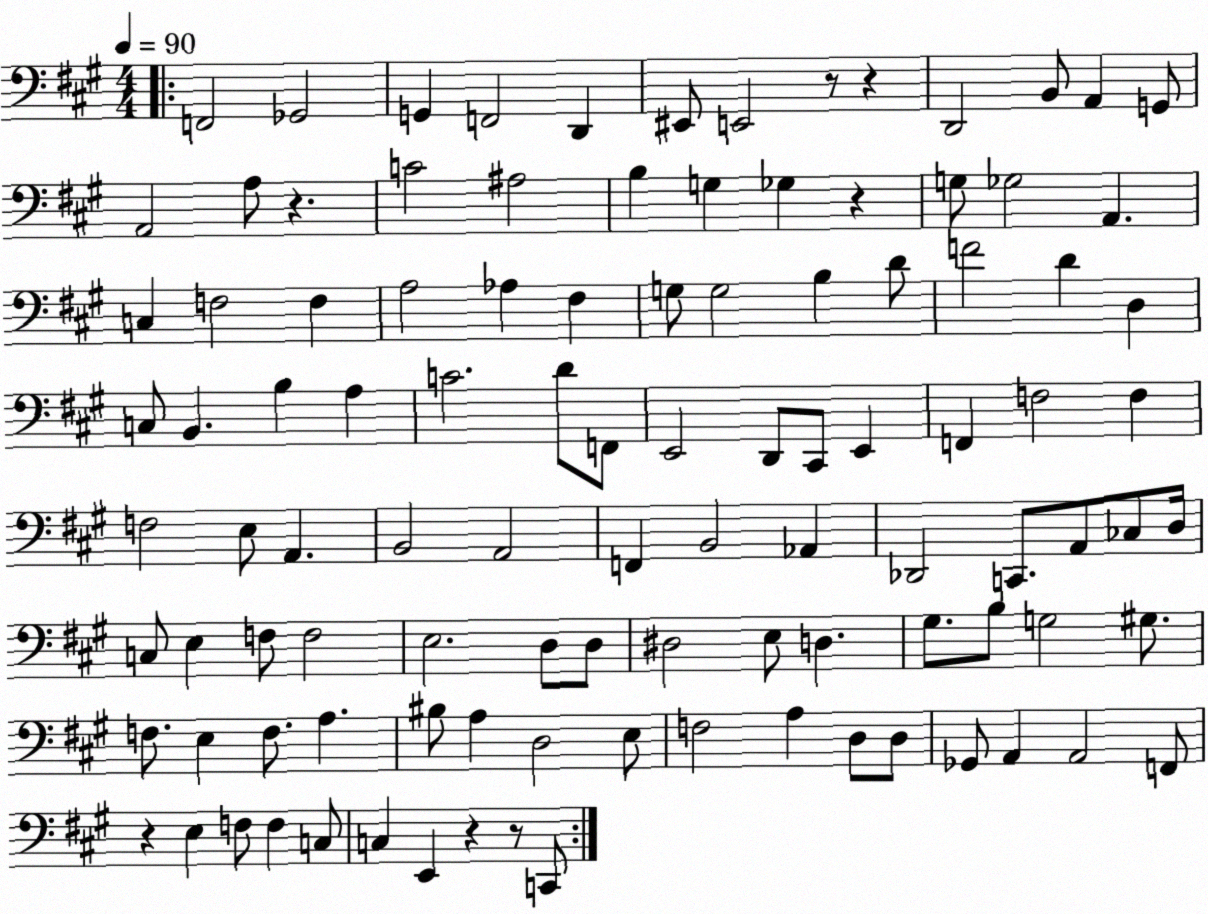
X:1
T:
M:4/4
L:1/8
Q:1/4=90
K:A clef=bass
|: =F,,4 _G,,4 | =G,,2 =F,,4 D,,2 | ^E,, =E,,4 z z2 | D,,4 B,, A,,2 =G,, |
A,,4 A, z3 | =C4 ^A,4 | B,2 =G,2 _G,2 z2 | =G, _G,4 A,,3 |
=C,2 =F,4 =F,2 | A,4 _A,2 F,2 | =G, =G,4 B,2 D | =F4 D2 D,2 |
=C, B,,3 B,2 A,2 | =C6 D =F,, | E,,4 D,, C,, E,,2 | =F,,2 =F,4 =F,2 |
=F,4 E, A,,3 | B,,4 A,,4 | =F,,2 B,,4 _A,,2 | _D,,4 =C,,3/2 A,, _C, =D,/2 |
=C, E,2 =F, =F,4 | E,6 D, D, | ^D,4 E, =D,3 | G,3/2 B, =G,4 ^G,3/2 |
=F,3/2 E,2 =F,3/2 A,3 | ^B, A,2 D,4 E, | =F,4 A,2 D, D, | _G,, A,,2 A,,4 =F,, |
z2 E,2 =F, =F,2 =C, | =C,2 E,,2 z2 z =C,, :|